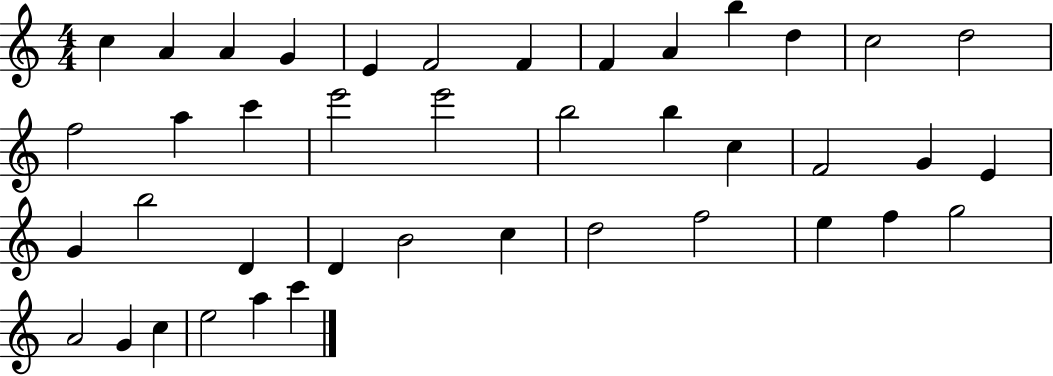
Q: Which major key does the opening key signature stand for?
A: C major